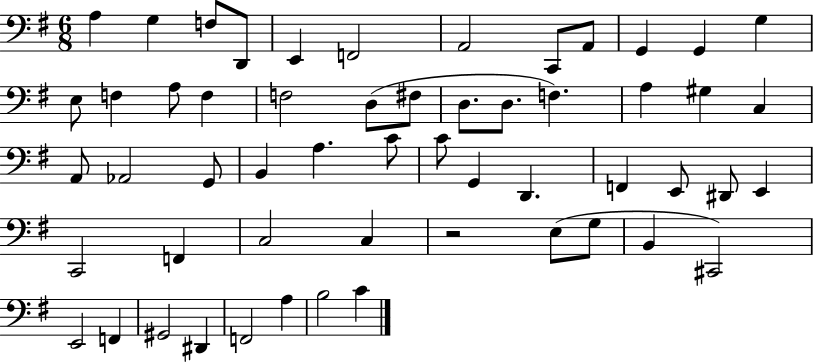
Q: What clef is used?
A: bass